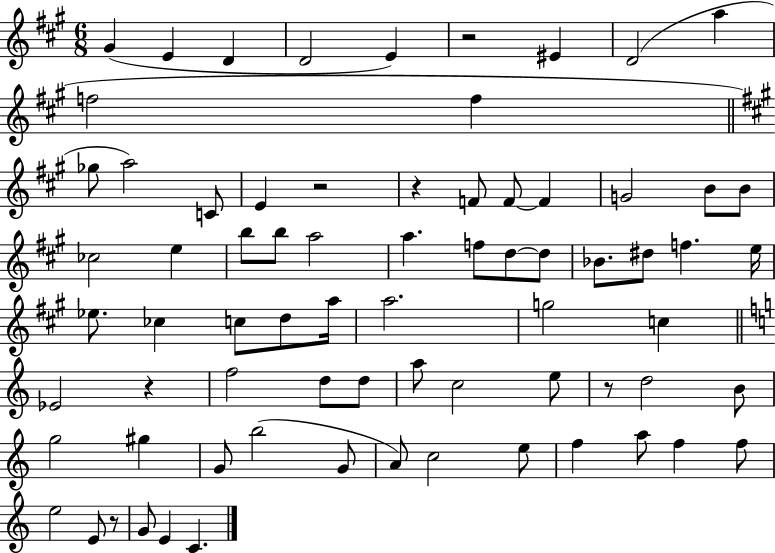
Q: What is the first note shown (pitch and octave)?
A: G#4